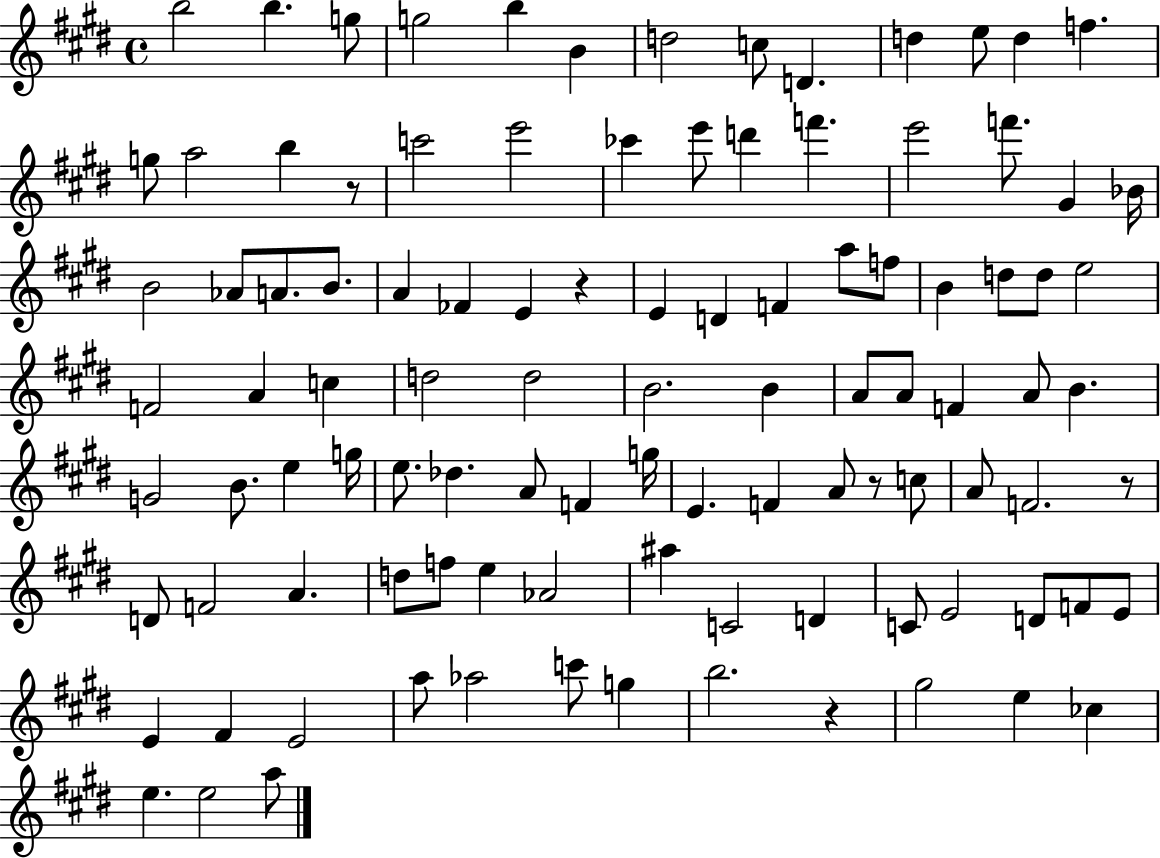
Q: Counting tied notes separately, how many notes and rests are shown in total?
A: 103